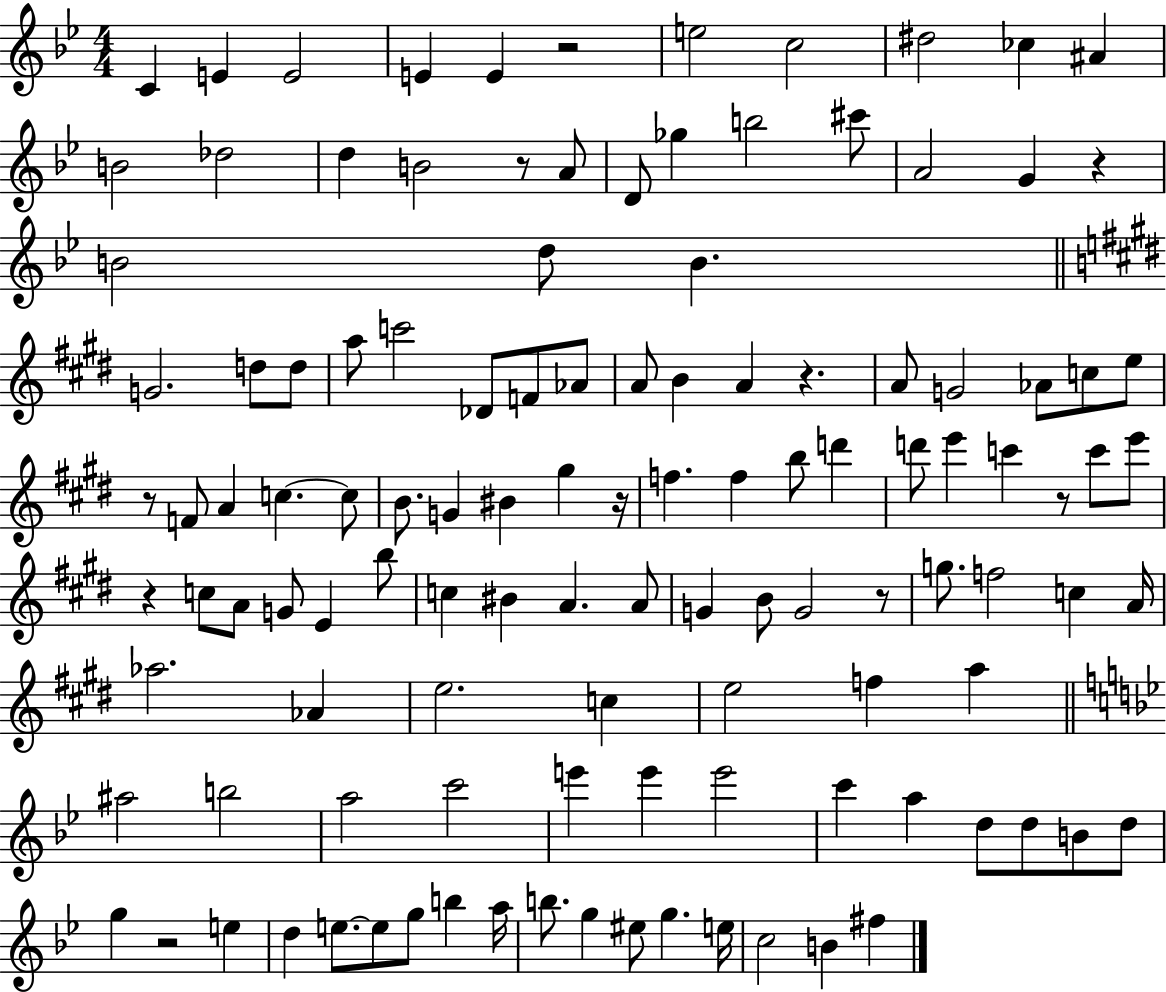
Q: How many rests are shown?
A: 10